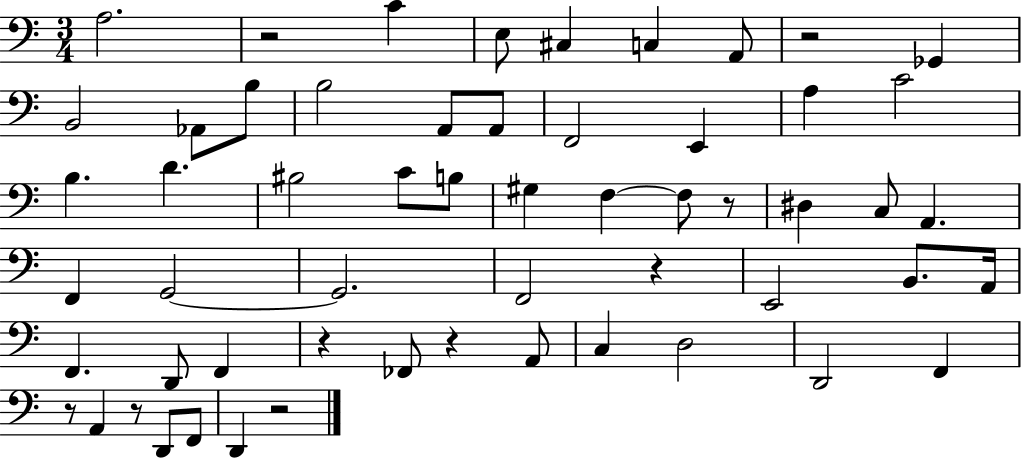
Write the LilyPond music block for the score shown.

{
  \clef bass
  \numericTimeSignature
  \time 3/4
  \key c \major
  a2. | r2 c'4 | e8 cis4 c4 a,8 | r2 ges,4 | \break b,2 aes,8 b8 | b2 a,8 a,8 | f,2 e,4 | a4 c'2 | \break b4. d'4. | bis2 c'8 b8 | gis4 f4~ f8 r8 | dis4 c8 a,4. | \break f,4 g,2~ | g,2. | f,2 r4 | e,2 b,8. a,16 | \break f,4. d,8 f,4 | r4 fes,8 r4 a,8 | c4 d2 | d,2 f,4 | \break r8 a,4 r8 d,8 f,8 | d,4 r2 | \bar "|."
}